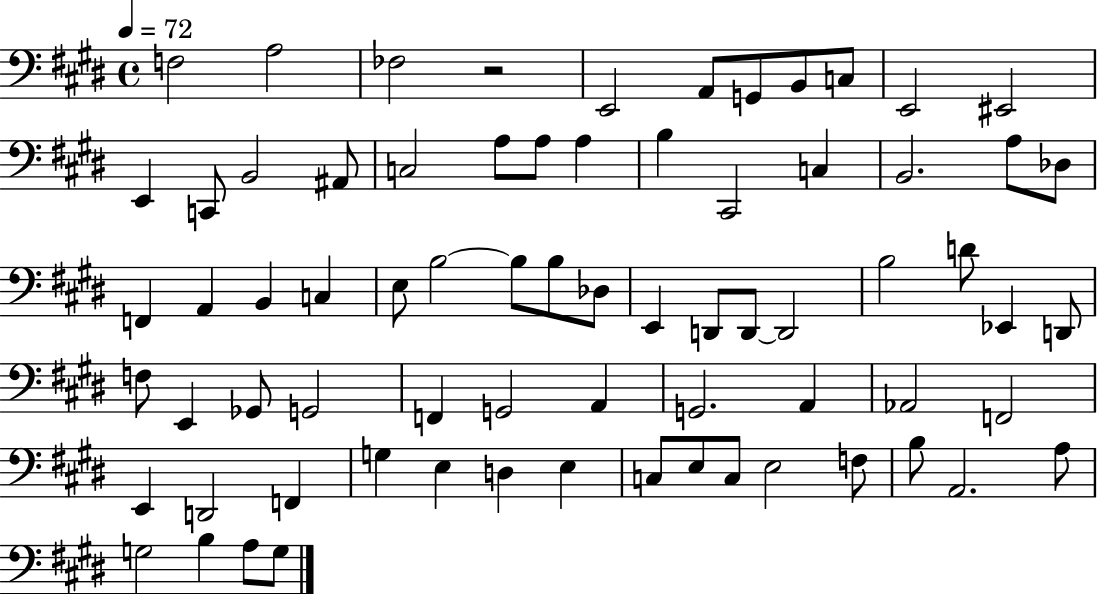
X:1
T:
M:C
L:1/8
Q:1/4=72
K:E clef=bass
=F,4 A,4 | _F,4 z4 | E,,4 A,, =G,, B,, =C, | E,,4 ^E,,4 |
E,,2 =C,, B,,4 ^A,, | =C,4 A, A, A,2 | B,2 C,,4 =C,2 | B,,6 A, _D, |
=F,,2 A,,2 B,,2 =C,2 | E, B,4- B, B, _D, | E,,2 =D,, =D,,- =D,,4 | B,4 =D _E,,2 =D,, |
=F, E,,2 _G,, =G,,4 | =F,,2 =G,,4 A,,2 | =G,,6 A,,2 | _A,,4 =F,,4 |
E,,2 =D,,4 =F,,2 | =G,2 E,2 =D,2 E,2 | =C, E, =C, E,4 =F, | B, A,,6 A, |
=G,4 B,2 A, =G, |]